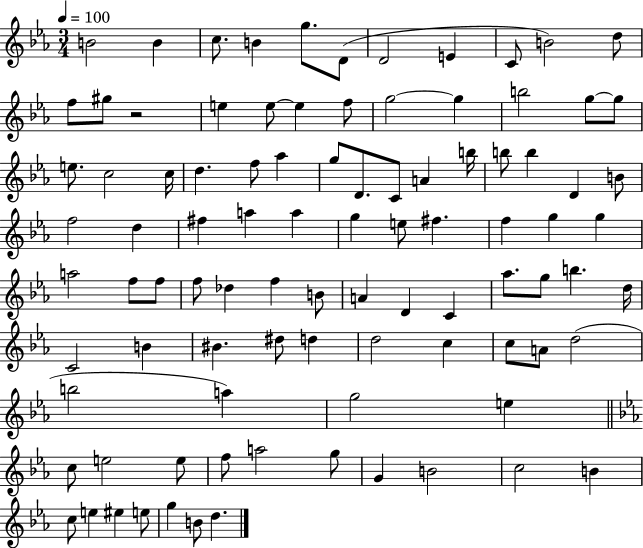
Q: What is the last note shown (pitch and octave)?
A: D5